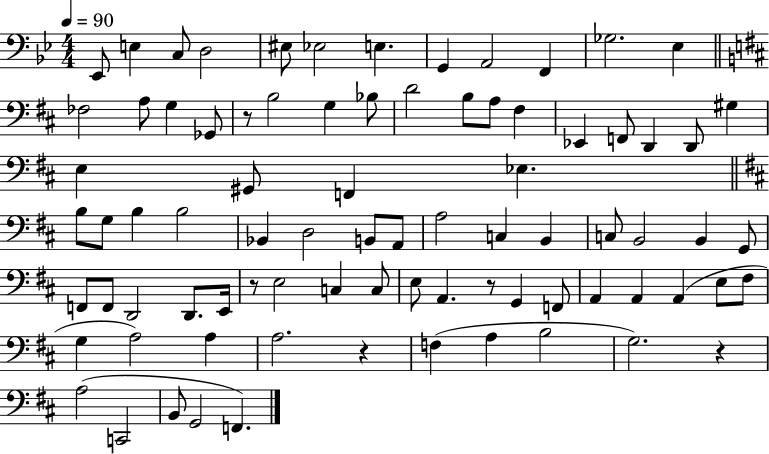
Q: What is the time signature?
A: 4/4